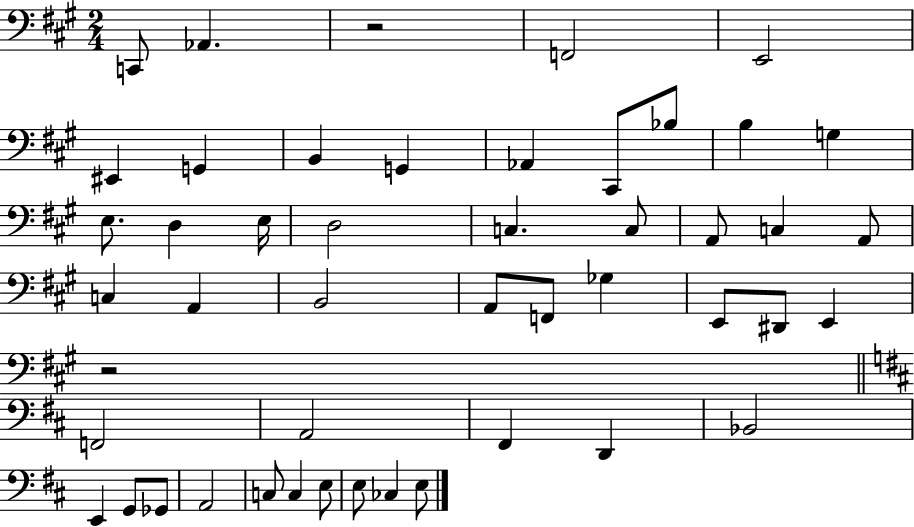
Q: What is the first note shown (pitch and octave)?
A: C2